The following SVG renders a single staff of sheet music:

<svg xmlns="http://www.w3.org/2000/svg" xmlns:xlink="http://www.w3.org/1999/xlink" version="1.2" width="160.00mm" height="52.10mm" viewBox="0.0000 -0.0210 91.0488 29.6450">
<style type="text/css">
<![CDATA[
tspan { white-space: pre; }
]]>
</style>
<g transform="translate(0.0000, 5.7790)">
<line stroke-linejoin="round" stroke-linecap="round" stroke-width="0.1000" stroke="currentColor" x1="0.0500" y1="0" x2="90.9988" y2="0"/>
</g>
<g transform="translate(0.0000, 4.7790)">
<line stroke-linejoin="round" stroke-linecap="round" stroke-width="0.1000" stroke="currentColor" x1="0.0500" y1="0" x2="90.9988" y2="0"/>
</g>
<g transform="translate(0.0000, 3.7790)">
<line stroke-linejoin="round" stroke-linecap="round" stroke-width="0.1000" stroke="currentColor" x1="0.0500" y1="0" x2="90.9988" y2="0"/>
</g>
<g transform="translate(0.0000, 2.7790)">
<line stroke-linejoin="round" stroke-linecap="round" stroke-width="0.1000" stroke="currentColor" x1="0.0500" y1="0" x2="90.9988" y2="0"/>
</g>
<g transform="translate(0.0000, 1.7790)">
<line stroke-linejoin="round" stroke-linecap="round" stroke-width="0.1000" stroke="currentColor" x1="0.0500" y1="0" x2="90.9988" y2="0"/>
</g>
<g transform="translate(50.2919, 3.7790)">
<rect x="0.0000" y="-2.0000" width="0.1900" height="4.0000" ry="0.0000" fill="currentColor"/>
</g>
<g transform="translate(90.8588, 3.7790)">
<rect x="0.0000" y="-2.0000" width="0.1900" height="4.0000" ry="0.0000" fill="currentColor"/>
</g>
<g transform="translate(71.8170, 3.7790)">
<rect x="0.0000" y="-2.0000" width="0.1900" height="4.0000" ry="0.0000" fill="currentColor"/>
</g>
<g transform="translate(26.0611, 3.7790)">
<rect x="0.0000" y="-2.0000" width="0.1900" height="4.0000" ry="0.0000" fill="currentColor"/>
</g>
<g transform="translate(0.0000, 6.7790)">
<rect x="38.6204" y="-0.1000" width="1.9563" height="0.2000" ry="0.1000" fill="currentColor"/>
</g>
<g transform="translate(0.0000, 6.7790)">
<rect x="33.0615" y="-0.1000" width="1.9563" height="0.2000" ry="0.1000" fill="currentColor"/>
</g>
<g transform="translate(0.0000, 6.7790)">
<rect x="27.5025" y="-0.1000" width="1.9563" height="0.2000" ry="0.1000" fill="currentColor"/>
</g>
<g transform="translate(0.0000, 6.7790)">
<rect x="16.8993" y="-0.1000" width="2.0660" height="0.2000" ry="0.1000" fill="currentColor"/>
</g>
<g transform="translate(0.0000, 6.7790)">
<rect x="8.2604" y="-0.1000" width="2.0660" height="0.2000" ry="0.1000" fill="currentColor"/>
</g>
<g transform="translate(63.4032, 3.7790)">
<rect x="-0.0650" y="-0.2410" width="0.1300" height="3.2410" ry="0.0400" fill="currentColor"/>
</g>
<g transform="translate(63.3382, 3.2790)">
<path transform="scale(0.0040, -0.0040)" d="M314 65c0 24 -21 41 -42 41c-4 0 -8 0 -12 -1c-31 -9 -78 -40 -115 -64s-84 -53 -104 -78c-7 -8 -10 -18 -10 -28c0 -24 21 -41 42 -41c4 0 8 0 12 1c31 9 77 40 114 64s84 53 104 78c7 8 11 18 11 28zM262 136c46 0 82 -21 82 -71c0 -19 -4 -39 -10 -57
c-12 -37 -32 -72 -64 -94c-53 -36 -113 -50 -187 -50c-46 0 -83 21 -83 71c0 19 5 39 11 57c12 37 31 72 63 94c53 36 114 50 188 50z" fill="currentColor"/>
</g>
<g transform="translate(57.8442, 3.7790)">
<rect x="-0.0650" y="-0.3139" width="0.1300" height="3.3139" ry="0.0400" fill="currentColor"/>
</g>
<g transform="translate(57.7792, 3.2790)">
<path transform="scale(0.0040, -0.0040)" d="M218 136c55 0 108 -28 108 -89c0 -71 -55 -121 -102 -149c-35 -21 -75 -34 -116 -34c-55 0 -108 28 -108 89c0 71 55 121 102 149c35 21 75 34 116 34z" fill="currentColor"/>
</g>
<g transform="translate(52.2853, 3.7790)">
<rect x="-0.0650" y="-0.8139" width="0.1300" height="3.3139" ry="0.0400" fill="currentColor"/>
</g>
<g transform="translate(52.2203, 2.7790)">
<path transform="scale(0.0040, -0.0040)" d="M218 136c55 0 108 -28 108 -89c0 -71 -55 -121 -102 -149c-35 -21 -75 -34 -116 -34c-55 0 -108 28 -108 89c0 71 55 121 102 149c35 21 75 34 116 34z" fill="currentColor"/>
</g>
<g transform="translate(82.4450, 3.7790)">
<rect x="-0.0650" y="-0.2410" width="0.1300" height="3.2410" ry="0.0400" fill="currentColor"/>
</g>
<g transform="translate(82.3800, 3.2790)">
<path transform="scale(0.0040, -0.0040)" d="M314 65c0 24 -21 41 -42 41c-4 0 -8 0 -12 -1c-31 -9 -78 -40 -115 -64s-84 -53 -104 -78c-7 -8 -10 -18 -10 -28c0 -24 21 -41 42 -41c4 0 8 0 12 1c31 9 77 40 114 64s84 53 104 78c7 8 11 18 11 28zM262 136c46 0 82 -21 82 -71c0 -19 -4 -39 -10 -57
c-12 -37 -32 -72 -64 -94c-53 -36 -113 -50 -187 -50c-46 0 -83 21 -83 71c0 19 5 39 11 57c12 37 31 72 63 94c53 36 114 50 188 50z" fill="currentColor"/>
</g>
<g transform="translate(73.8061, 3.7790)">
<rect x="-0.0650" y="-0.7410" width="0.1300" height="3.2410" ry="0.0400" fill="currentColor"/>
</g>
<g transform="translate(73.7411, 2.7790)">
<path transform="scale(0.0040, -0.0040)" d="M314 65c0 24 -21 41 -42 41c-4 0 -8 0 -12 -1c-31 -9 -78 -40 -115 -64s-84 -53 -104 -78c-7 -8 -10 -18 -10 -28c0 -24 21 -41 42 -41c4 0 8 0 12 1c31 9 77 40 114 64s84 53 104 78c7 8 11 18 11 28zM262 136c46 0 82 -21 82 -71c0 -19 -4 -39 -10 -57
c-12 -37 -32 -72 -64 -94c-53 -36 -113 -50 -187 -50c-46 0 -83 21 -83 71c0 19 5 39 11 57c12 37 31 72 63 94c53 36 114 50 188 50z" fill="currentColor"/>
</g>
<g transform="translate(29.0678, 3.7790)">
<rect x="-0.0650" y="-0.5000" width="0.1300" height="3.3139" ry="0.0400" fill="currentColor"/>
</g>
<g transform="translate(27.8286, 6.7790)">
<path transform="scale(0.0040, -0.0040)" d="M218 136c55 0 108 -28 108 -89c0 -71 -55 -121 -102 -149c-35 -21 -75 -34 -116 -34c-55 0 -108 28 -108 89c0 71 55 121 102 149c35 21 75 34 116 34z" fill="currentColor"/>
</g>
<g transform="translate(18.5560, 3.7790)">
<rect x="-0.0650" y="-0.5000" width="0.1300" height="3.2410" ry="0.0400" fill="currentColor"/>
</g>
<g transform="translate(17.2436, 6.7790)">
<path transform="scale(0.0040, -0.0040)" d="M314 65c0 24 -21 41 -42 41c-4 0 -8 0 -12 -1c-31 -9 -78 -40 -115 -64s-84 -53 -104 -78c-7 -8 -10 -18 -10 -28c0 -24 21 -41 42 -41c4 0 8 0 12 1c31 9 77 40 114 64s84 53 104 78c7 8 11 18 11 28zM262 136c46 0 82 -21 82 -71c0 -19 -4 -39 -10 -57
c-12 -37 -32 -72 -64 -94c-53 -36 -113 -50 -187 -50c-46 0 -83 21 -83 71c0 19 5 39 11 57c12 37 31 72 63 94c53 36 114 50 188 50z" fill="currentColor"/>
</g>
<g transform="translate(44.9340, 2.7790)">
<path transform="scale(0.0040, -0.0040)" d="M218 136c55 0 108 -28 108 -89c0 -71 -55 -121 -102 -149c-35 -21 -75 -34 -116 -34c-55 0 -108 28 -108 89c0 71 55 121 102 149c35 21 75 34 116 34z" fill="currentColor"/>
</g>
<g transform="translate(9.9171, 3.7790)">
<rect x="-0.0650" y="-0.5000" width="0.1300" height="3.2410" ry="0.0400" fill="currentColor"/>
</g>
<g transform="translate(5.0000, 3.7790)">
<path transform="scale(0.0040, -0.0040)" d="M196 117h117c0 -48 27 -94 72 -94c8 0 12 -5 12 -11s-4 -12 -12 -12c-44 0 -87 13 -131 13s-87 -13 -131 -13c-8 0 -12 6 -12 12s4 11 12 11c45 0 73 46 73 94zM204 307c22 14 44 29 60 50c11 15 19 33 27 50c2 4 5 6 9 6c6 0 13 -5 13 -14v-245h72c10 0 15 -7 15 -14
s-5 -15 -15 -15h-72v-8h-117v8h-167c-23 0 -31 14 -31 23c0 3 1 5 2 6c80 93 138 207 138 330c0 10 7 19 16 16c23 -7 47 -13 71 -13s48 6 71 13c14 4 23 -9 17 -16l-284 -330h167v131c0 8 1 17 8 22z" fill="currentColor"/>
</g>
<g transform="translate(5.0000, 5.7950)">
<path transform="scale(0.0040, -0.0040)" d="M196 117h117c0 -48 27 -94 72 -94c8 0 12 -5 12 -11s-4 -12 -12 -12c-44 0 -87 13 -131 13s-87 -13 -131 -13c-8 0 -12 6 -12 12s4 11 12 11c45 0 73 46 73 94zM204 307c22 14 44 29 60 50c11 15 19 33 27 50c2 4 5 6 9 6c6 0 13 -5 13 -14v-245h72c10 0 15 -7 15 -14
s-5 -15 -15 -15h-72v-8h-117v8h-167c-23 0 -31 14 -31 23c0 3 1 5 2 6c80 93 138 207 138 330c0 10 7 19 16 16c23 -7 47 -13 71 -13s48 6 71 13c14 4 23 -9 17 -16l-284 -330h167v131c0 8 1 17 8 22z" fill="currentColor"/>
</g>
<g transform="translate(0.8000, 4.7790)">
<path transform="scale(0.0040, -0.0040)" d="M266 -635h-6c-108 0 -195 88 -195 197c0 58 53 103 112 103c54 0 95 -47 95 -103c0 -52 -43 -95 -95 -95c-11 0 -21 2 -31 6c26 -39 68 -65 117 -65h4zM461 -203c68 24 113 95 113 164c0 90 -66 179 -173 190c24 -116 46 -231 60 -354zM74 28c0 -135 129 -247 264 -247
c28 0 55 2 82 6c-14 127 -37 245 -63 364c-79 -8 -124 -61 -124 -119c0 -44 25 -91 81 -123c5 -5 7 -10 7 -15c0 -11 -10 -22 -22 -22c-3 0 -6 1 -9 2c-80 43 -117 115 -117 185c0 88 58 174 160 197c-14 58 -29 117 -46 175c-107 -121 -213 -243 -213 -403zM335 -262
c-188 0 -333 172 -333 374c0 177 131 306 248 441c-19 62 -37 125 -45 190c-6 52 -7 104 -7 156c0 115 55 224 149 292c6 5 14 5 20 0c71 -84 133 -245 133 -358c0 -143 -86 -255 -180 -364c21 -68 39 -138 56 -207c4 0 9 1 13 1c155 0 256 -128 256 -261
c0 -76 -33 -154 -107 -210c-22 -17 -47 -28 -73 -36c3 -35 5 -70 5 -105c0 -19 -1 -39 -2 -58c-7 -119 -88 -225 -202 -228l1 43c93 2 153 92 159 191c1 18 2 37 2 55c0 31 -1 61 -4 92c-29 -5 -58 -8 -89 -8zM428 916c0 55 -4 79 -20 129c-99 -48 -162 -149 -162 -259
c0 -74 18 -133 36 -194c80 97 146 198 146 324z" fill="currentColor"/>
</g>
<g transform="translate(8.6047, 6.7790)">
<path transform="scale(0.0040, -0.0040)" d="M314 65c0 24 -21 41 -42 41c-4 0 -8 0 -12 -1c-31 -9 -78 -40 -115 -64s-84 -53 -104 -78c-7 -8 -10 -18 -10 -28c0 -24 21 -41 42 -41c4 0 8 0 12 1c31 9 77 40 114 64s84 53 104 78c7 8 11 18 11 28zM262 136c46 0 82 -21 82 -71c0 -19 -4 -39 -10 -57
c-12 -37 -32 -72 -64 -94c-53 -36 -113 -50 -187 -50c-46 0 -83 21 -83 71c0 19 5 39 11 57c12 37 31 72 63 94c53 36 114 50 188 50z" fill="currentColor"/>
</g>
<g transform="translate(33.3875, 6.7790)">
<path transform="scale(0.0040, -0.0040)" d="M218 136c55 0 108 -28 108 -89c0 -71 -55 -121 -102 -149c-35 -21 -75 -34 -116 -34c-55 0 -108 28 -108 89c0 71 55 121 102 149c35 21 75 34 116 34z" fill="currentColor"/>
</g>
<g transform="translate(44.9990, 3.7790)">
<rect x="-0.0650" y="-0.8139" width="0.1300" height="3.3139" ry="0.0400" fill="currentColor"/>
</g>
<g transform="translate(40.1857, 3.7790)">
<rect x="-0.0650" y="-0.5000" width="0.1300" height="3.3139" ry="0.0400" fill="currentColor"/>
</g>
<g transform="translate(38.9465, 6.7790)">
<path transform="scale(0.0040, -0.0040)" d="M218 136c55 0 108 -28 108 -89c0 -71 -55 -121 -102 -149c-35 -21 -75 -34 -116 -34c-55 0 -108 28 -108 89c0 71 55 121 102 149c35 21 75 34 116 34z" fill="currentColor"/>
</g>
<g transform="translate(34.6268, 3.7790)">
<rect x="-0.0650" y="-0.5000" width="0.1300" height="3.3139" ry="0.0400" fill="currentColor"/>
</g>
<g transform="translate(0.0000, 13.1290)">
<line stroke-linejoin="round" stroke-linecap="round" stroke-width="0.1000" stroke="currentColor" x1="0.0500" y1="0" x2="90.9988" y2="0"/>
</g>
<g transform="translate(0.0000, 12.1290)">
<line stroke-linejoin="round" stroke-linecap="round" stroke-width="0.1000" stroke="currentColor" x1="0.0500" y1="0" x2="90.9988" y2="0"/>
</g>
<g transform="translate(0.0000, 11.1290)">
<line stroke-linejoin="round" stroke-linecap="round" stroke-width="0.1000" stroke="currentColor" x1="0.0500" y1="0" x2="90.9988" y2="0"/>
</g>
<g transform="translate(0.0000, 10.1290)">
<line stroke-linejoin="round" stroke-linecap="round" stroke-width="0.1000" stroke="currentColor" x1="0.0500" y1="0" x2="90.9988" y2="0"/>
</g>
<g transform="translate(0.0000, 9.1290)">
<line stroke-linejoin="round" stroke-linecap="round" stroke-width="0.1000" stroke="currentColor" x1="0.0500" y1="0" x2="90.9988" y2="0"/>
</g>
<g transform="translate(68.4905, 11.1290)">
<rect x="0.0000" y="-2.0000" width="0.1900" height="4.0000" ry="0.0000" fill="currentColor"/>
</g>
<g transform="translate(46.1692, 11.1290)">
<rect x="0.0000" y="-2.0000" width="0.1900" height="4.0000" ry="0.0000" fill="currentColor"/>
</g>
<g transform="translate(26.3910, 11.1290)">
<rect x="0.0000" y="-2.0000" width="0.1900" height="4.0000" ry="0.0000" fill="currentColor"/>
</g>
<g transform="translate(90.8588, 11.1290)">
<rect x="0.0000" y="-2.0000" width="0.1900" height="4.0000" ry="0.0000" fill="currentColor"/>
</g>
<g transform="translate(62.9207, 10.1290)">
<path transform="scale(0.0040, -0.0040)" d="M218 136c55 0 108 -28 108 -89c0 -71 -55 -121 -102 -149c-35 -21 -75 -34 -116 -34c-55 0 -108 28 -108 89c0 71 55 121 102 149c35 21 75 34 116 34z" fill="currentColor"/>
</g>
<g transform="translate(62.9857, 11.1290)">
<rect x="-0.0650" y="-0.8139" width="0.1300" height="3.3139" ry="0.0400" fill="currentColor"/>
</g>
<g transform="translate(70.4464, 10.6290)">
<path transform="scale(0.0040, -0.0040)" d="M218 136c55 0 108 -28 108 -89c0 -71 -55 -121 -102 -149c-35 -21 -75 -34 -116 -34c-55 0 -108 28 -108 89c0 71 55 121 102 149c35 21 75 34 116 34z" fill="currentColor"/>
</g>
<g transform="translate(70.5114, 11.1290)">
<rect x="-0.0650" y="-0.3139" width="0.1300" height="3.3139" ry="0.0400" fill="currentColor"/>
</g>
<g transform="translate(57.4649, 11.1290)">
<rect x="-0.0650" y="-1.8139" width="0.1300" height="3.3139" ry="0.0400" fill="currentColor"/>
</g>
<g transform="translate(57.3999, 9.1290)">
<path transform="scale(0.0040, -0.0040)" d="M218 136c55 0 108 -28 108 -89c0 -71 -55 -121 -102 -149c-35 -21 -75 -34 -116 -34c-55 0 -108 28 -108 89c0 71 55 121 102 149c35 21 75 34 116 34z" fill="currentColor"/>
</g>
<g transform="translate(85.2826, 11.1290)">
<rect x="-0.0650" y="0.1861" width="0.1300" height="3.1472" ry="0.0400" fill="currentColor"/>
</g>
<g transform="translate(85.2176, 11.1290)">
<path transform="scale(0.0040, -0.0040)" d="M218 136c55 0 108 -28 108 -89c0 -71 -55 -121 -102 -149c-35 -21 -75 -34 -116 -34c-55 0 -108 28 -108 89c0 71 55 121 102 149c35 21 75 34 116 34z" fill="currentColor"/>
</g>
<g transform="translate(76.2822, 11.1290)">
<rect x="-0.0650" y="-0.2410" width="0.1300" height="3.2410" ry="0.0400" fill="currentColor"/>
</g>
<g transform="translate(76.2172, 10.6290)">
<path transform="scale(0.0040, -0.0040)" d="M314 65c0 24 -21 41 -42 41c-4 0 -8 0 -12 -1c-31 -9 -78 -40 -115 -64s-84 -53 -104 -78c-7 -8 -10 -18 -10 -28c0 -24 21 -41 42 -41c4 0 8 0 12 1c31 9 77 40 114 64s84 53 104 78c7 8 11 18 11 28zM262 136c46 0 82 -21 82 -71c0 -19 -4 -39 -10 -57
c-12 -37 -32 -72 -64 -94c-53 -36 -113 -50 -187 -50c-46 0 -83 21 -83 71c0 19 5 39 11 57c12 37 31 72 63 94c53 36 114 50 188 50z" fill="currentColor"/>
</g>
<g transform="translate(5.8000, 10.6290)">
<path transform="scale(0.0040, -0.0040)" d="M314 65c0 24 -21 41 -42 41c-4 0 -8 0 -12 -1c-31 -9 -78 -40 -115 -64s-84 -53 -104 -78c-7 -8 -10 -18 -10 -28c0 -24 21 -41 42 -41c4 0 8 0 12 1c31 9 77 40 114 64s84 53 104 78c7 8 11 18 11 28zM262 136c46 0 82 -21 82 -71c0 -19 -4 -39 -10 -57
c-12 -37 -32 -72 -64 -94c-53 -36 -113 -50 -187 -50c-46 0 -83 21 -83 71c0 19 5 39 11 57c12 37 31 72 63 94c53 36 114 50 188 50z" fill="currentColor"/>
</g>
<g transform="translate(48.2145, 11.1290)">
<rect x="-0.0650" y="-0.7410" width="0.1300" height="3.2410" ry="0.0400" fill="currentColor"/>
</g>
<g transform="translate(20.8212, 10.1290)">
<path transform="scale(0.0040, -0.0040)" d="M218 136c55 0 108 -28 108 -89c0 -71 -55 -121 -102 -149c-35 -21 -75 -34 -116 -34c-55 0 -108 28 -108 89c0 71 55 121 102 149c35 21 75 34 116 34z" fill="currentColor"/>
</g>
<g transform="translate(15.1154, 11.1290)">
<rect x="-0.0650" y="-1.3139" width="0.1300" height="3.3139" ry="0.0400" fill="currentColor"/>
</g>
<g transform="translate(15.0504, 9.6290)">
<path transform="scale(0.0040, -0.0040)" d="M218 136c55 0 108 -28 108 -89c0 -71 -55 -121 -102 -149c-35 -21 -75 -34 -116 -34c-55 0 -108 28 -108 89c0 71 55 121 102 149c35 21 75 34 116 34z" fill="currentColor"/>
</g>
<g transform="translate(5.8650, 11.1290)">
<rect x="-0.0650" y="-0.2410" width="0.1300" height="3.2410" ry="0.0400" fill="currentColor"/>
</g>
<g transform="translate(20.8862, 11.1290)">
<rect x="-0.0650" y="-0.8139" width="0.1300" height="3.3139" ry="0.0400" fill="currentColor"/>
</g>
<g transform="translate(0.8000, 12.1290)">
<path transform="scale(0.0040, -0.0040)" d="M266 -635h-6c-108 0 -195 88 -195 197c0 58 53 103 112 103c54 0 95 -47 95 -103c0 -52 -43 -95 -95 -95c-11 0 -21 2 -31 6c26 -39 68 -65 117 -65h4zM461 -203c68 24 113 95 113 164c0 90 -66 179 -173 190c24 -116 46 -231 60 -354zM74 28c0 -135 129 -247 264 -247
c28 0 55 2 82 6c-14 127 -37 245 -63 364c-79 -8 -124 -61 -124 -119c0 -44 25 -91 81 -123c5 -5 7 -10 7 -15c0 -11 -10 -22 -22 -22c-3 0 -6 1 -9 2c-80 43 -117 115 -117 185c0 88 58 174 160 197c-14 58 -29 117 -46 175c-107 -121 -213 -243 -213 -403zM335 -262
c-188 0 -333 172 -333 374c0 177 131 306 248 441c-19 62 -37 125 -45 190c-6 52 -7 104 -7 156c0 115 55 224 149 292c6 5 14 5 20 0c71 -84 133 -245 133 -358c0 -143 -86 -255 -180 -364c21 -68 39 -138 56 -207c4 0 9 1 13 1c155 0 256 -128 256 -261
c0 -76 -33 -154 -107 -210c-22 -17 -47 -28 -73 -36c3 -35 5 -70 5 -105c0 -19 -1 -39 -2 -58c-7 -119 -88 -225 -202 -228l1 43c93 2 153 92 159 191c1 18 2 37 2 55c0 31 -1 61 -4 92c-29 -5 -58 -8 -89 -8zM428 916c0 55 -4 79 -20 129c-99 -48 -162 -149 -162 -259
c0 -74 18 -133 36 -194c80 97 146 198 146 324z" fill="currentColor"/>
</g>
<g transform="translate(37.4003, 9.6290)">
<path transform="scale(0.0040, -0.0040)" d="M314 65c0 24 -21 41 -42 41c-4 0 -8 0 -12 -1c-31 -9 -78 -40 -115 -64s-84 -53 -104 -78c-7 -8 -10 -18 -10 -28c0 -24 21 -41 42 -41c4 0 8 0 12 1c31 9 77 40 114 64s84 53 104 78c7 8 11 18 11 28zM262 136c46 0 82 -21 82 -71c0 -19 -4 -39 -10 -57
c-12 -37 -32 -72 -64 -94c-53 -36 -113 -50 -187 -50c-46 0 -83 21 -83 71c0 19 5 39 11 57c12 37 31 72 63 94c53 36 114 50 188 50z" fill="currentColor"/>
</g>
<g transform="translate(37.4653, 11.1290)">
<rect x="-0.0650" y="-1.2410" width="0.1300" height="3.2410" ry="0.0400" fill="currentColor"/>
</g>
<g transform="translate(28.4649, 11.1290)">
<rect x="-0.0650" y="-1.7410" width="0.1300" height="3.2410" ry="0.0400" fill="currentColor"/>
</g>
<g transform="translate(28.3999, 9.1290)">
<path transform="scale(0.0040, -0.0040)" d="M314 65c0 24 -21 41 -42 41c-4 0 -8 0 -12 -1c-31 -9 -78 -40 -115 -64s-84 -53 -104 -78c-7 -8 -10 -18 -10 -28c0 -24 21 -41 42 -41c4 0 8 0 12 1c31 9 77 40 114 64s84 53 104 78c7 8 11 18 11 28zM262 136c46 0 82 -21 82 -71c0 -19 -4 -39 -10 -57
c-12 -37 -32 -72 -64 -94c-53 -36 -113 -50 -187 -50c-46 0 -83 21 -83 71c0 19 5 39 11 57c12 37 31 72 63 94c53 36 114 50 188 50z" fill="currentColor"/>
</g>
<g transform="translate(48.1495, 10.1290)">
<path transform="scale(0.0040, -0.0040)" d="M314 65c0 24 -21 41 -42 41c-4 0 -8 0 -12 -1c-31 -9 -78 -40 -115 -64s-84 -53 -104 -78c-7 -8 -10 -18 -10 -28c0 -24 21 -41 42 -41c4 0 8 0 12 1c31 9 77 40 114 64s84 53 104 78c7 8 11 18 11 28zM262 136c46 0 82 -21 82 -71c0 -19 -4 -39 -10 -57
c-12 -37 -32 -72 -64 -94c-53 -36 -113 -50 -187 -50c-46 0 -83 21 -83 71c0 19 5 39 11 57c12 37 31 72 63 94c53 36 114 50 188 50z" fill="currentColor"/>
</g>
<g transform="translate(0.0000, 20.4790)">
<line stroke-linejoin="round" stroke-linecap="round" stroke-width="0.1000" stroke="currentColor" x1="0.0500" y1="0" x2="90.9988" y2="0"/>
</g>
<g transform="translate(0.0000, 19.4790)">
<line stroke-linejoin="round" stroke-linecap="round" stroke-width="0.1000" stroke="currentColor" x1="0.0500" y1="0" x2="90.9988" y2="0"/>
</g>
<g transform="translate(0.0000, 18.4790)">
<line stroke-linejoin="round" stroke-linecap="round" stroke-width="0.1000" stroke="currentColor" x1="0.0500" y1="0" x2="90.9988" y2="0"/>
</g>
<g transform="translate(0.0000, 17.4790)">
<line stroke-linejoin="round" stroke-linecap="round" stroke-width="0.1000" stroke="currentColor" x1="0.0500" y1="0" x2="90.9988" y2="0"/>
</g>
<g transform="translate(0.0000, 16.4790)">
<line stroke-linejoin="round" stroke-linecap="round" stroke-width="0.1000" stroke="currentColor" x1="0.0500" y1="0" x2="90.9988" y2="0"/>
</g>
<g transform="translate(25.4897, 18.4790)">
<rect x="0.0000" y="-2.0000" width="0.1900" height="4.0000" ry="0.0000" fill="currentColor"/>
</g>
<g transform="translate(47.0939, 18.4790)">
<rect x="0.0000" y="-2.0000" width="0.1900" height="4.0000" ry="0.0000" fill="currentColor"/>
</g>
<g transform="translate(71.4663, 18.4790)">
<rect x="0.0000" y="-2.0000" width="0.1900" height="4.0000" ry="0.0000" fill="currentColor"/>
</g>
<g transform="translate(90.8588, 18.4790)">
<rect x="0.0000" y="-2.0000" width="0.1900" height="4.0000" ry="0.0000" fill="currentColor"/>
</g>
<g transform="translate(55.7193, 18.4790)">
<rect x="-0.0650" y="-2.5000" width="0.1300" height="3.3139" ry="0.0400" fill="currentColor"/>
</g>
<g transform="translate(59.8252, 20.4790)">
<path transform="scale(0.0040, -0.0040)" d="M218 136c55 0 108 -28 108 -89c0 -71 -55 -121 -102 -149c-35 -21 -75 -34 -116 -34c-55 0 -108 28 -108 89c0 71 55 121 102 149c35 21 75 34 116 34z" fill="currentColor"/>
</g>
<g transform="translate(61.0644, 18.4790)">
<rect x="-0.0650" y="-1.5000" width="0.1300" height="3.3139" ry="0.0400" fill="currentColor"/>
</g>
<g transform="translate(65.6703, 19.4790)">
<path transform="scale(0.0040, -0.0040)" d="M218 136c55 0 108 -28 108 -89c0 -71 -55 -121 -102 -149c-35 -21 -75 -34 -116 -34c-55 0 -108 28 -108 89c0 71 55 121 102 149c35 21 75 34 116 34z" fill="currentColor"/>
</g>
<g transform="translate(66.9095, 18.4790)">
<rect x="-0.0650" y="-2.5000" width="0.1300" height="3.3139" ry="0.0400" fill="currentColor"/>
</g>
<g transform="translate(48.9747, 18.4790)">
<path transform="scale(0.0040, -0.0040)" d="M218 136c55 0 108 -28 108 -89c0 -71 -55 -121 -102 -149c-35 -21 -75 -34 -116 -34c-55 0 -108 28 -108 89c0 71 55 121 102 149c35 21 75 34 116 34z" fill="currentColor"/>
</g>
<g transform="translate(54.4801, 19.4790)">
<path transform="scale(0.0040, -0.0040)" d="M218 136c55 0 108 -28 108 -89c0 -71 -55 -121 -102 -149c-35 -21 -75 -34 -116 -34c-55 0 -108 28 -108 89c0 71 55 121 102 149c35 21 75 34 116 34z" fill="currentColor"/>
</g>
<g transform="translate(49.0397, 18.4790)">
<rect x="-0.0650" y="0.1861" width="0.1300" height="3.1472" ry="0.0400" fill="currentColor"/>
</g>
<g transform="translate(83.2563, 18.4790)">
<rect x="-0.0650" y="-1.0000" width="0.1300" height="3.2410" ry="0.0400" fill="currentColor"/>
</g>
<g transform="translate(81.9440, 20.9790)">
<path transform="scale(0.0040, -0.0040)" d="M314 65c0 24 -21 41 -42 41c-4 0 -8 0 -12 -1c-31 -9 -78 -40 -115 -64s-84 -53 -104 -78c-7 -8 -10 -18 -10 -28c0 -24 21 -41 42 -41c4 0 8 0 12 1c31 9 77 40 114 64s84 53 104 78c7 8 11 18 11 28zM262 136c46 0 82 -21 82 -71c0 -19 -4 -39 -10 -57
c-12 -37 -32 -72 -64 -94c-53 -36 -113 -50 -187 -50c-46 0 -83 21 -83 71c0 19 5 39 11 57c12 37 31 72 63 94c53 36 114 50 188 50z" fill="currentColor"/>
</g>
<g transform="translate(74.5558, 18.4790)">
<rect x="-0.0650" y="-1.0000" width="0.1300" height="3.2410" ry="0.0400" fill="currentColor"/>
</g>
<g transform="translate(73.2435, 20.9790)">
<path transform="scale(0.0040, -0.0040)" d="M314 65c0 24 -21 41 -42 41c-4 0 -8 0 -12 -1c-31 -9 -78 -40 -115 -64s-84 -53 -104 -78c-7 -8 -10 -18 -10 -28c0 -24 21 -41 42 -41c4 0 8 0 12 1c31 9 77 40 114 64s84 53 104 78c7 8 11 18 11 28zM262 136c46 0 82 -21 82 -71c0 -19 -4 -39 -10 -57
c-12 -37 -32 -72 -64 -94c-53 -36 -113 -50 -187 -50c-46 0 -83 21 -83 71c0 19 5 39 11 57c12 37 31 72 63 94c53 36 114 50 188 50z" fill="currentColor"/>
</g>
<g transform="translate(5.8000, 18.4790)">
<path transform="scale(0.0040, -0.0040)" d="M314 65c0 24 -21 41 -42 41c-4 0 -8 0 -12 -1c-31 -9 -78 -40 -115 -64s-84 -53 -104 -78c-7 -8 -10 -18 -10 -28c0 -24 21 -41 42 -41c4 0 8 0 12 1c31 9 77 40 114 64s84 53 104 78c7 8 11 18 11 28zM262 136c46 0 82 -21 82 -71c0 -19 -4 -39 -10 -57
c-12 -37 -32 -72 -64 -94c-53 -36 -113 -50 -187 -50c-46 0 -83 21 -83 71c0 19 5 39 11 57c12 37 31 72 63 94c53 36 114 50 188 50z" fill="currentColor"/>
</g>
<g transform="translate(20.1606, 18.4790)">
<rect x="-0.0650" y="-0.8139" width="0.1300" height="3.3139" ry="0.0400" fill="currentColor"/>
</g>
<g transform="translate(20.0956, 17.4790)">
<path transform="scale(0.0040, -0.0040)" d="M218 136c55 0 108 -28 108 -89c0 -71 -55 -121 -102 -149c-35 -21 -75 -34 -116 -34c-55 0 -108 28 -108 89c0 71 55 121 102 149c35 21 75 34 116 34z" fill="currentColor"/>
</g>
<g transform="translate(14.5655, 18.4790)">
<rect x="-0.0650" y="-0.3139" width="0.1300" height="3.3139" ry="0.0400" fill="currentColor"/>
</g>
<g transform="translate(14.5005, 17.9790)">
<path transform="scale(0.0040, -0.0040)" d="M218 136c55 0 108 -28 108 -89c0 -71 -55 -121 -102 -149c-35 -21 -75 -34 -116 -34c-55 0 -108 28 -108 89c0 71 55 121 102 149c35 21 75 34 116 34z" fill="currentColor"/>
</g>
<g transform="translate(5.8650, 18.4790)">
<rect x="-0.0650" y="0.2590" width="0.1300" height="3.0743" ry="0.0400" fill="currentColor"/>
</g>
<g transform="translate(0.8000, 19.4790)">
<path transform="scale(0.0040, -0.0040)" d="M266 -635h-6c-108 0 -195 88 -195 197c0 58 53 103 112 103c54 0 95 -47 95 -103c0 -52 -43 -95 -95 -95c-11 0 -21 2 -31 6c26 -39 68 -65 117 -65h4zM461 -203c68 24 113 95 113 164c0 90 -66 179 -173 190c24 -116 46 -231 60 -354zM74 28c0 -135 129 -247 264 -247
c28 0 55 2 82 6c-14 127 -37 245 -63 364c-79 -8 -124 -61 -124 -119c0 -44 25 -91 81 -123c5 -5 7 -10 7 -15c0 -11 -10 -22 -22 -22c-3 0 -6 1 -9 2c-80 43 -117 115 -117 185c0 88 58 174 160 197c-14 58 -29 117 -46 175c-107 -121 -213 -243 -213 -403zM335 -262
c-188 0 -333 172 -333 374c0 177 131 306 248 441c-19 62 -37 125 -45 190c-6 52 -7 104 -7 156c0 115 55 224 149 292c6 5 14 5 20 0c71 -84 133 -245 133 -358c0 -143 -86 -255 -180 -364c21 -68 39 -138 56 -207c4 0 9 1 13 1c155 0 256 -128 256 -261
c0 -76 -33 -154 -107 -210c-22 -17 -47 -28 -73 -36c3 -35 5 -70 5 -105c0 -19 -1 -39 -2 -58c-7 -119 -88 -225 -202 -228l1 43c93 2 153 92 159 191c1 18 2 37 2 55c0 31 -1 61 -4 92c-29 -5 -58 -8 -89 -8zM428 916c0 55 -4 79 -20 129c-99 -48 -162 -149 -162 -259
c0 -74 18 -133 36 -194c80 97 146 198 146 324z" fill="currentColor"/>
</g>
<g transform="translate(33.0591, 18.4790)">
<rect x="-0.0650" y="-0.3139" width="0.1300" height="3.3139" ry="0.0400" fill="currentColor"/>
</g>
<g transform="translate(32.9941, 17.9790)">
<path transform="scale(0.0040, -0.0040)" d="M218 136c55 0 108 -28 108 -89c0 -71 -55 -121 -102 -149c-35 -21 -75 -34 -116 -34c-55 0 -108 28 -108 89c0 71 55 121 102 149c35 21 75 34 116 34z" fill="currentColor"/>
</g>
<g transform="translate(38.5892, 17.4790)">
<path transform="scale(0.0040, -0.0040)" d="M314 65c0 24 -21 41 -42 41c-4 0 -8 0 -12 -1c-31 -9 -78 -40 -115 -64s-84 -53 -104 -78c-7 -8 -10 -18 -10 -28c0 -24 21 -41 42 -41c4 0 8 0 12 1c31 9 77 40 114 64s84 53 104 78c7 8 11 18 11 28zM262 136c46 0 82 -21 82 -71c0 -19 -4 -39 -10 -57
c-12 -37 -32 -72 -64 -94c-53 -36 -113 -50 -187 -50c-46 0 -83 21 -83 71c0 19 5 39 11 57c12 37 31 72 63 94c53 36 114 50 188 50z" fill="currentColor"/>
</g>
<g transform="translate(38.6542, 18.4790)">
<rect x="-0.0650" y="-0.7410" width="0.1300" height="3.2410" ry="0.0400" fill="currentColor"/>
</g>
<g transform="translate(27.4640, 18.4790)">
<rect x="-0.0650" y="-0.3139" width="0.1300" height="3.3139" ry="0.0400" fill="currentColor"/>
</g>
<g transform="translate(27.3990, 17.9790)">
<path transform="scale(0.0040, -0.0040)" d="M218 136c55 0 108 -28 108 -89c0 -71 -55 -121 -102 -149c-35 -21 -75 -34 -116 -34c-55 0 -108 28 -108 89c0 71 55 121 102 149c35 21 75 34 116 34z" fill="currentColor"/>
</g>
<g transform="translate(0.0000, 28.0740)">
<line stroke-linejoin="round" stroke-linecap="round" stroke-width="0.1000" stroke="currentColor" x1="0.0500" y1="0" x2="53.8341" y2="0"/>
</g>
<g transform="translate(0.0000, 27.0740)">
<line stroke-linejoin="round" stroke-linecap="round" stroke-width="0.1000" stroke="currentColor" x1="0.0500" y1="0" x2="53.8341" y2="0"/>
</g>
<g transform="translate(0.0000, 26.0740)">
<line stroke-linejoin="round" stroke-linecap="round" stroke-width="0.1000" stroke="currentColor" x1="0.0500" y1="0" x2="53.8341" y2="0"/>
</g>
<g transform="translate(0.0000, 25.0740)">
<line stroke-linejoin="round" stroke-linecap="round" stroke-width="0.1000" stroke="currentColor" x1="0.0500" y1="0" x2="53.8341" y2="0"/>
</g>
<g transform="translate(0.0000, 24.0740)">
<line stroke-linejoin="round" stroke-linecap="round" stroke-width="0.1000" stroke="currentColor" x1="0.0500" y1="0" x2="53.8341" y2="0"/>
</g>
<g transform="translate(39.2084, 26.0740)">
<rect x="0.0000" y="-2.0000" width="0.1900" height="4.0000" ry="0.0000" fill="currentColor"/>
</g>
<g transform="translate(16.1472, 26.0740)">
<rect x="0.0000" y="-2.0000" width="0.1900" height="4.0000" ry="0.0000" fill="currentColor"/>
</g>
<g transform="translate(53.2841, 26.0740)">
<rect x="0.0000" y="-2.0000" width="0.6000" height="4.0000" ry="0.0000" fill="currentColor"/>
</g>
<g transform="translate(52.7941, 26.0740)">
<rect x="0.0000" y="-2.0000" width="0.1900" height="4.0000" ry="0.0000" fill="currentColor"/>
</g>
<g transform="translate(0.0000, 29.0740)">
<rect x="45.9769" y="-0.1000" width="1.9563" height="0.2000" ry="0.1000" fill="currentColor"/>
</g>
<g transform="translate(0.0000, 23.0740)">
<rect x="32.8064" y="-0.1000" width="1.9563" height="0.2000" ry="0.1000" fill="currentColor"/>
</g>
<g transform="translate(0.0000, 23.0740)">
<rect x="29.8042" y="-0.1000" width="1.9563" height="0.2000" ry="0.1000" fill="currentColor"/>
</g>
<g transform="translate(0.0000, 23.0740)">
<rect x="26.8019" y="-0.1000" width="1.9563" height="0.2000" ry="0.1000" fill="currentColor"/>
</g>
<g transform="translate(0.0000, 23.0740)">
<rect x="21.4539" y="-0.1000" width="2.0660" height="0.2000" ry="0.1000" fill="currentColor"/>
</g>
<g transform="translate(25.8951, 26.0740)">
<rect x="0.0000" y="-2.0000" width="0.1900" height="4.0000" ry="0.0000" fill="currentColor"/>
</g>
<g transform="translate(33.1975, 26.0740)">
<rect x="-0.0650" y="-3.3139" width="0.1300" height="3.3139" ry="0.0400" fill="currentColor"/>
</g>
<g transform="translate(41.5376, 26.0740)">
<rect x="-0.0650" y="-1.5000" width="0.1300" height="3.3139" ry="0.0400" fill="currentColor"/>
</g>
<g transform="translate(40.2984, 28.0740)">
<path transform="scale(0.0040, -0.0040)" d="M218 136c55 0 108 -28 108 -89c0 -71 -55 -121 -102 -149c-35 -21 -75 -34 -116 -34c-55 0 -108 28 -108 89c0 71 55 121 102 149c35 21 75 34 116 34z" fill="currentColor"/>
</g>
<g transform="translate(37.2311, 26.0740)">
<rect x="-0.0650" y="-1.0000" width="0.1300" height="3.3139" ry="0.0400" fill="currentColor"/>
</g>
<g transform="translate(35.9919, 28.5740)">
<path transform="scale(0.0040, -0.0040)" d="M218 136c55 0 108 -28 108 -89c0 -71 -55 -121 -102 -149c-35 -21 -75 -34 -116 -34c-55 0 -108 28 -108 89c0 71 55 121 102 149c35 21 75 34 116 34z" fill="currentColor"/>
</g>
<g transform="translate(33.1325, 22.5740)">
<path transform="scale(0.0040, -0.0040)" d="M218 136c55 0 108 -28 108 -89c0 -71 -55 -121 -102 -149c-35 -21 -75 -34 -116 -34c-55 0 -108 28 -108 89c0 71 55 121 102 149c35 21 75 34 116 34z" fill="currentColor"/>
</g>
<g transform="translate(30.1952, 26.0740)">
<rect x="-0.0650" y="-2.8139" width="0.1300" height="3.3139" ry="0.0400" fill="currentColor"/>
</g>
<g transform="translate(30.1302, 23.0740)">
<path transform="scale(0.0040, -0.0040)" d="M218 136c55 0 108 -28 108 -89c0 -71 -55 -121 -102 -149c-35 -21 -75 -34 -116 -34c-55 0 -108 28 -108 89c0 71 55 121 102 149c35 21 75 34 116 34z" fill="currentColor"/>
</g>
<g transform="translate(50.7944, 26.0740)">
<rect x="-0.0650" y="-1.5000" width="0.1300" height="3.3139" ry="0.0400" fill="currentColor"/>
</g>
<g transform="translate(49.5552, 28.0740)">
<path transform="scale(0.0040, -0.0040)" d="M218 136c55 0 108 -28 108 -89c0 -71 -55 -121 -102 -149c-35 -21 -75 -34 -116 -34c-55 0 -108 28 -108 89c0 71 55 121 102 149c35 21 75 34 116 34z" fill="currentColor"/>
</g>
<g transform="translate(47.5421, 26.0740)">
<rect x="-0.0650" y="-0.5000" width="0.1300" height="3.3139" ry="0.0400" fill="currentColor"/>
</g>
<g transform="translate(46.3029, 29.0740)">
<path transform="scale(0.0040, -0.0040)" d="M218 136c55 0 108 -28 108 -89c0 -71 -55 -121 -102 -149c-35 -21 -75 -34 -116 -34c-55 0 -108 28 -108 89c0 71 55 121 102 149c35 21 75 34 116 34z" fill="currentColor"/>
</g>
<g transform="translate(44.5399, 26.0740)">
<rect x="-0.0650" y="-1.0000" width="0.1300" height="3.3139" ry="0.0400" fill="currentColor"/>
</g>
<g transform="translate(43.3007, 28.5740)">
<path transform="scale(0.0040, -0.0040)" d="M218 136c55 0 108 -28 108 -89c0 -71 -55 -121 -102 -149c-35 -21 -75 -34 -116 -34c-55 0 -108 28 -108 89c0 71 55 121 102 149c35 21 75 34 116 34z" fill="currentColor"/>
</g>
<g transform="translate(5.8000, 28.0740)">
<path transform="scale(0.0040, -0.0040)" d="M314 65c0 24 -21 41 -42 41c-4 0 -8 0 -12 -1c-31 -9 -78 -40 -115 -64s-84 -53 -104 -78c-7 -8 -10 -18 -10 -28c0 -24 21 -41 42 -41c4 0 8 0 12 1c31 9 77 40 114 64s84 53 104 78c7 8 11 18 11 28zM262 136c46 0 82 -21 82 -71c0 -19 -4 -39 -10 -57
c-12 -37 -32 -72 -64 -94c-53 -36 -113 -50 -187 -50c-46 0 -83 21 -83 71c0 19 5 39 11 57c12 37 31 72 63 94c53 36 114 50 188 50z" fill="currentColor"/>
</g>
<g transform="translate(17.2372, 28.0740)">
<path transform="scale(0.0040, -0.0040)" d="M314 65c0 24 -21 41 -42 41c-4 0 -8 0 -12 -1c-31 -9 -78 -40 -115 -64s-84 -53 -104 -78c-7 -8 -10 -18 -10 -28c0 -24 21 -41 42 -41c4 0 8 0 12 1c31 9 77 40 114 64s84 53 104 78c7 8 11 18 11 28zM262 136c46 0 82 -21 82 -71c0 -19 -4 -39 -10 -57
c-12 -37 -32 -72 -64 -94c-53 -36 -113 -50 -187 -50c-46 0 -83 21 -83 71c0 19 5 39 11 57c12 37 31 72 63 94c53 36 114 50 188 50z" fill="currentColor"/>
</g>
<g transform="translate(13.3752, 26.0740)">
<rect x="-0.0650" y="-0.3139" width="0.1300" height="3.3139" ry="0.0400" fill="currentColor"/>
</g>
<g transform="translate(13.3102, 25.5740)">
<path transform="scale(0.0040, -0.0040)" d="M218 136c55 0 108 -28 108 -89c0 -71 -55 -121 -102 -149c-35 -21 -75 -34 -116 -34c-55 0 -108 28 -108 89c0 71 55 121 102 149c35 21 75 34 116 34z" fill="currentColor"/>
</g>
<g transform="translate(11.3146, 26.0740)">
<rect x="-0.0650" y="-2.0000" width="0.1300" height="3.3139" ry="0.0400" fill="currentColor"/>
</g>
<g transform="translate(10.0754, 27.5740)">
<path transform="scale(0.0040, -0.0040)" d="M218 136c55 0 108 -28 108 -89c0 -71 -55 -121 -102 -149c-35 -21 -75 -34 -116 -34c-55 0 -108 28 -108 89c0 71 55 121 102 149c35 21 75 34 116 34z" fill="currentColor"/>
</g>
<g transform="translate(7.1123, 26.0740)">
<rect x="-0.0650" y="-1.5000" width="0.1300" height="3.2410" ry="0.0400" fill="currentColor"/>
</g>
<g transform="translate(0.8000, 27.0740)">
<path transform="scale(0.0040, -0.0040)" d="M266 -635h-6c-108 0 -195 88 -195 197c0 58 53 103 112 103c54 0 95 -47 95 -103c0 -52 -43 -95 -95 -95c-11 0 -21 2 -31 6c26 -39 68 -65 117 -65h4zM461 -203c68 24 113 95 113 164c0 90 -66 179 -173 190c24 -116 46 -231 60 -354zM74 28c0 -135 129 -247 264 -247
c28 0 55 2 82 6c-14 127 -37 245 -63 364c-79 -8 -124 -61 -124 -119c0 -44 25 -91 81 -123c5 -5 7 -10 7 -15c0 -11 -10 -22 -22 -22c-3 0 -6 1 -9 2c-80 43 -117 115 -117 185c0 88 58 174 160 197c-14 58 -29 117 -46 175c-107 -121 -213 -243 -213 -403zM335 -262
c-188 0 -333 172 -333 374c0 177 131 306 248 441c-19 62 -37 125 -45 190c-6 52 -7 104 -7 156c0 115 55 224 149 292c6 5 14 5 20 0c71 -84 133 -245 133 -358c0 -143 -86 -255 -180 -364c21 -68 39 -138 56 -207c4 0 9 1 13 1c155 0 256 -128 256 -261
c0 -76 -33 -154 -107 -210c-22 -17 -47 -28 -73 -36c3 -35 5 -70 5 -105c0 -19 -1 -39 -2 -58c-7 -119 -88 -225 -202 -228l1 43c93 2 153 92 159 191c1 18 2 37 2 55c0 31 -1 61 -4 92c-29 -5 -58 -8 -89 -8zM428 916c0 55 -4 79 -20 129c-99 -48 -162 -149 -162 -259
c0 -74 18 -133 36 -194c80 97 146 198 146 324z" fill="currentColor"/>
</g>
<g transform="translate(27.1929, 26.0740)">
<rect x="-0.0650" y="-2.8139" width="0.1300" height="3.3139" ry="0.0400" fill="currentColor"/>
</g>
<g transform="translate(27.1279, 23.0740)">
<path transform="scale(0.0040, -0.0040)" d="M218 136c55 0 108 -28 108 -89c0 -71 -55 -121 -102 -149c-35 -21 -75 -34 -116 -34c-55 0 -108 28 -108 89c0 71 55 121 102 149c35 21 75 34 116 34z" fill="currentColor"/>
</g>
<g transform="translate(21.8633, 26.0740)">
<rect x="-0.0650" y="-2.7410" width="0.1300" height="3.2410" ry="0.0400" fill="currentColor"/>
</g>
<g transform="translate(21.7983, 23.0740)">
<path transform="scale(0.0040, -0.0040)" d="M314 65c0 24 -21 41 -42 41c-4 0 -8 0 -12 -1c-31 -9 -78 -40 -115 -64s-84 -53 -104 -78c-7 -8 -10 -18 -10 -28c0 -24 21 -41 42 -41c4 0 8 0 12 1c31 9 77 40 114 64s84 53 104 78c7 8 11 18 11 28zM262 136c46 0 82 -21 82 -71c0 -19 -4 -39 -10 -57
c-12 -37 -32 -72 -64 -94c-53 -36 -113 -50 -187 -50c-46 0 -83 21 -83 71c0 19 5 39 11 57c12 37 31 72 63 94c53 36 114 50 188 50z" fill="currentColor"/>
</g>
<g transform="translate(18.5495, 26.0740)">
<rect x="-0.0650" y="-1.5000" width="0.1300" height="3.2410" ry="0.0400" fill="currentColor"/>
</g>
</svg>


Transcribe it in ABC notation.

X:1
T:
M:4/4
L:1/8
K:C
C4 C4 | C2 C2 C2 d2 | d2 c2 c4 | d4 c4 |
c4 e2 d2 | f4 e4 | d4 f2 d2 | c2 c4 B2 |
B4 c2 d2 | c2 c2 d4 | B2 G2 E2 G2 | D4 D4 |
E4 F2 c2 | E4 a4 | a2 a2 b2 D2 | E2 D2 C2 E2 |]